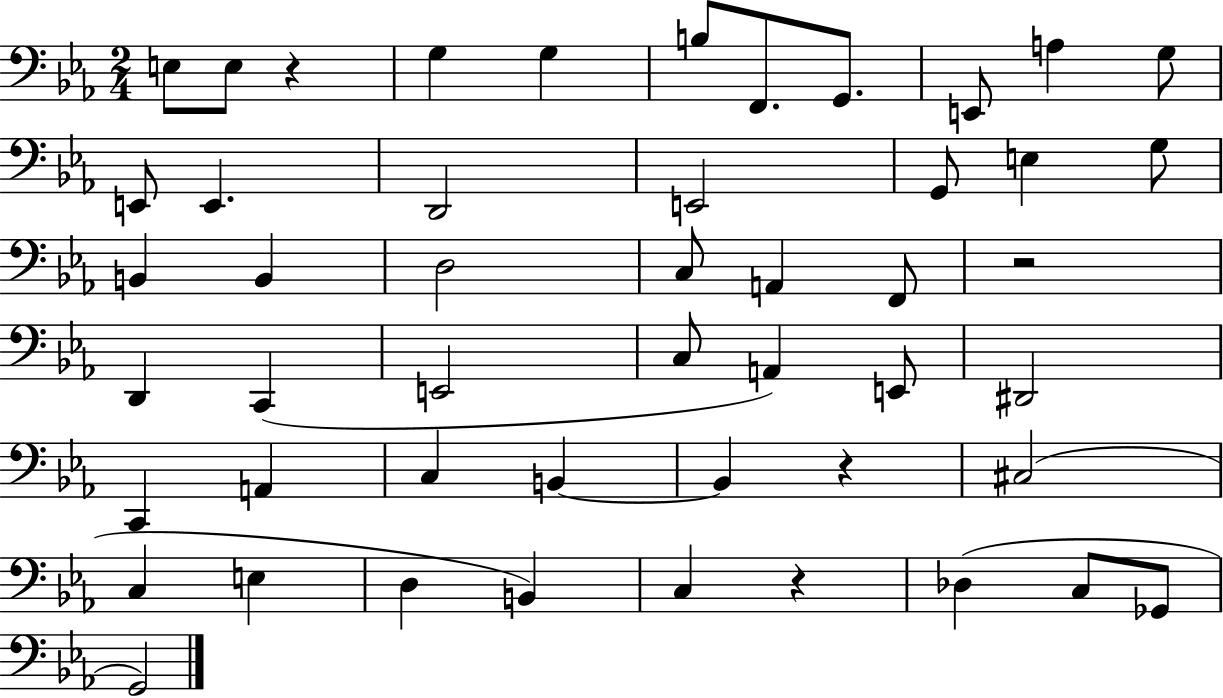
{
  \clef bass
  \numericTimeSignature
  \time 2/4
  \key ees \major
  e8 e8 r4 | g4 g4 | b8 f,8. g,8. | e,8 a4 g8 | \break e,8 e,4. | d,2 | e,2 | g,8 e4 g8 | \break b,4 b,4 | d2 | c8 a,4 f,8 | r2 | \break d,4 c,4( | e,2 | c8 a,4) e,8 | dis,2 | \break c,4 a,4 | c4 b,4~ | b,4 r4 | cis2( | \break c4 e4 | d4 b,4) | c4 r4 | des4( c8 ges,8 | \break g,2) | \bar "|."
}